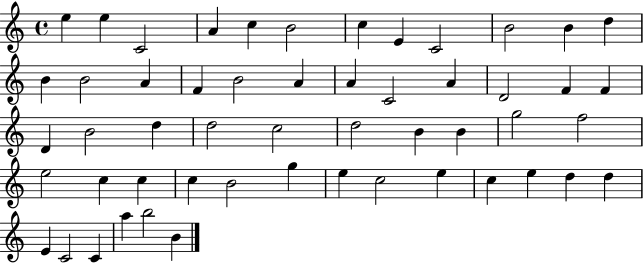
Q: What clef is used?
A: treble